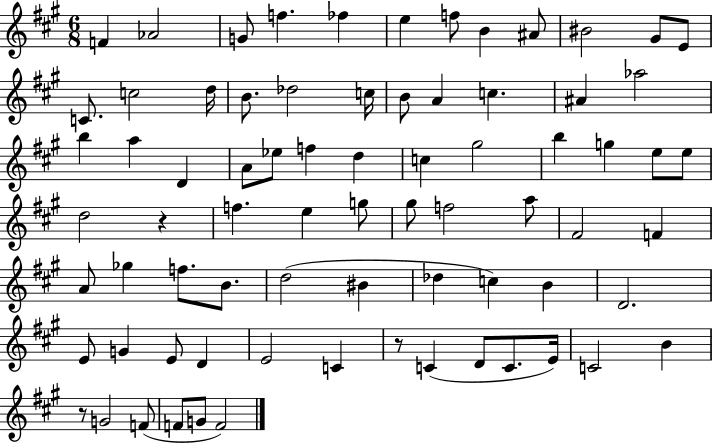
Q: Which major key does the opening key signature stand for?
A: A major